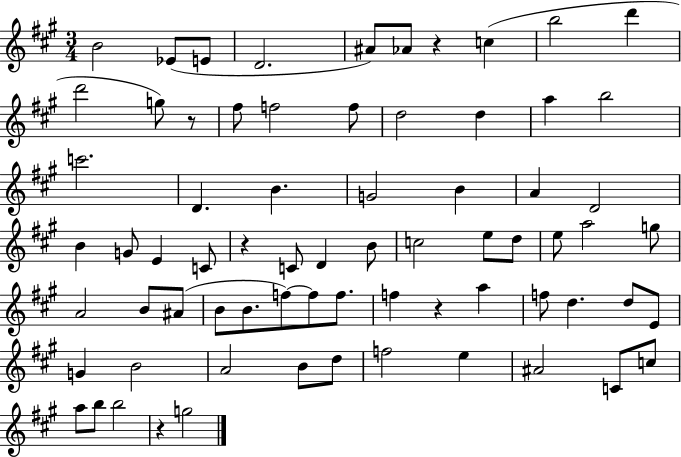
{
  \clef treble
  \numericTimeSignature
  \time 3/4
  \key a \major
  b'2 ees'8( e'8 | d'2. | ais'8) aes'8 r4 c''4( | b''2 d'''4 | \break d'''2 g''8) r8 | fis''8 f''2 f''8 | d''2 d''4 | a''4 b''2 | \break c'''2. | d'4. b'4. | g'2 b'4 | a'4 d'2 | \break b'4 g'8 e'4 c'8 | r4 c'8 d'4 b'8 | c''2 e''8 d''8 | e''8 a''2 g''8 | \break a'2 b'8 ais'8( | b'8 b'8. f''8~) f''8 f''8. | f''4 r4 a''4 | f''8 d''4. d''8 e'8 | \break g'4 b'2 | a'2 b'8 d''8 | f''2 e''4 | ais'2 c'8 c''8 | \break a''8 b''8 b''2 | r4 g''2 | \bar "|."
}